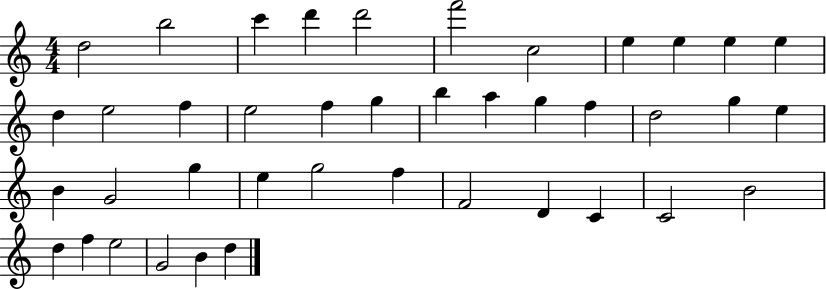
{
  \clef treble
  \numericTimeSignature
  \time 4/4
  \key c \major
  d''2 b''2 | c'''4 d'''4 d'''2 | f'''2 c''2 | e''4 e''4 e''4 e''4 | \break d''4 e''2 f''4 | e''2 f''4 g''4 | b''4 a''4 g''4 f''4 | d''2 g''4 e''4 | \break b'4 g'2 g''4 | e''4 g''2 f''4 | f'2 d'4 c'4 | c'2 b'2 | \break d''4 f''4 e''2 | g'2 b'4 d''4 | \bar "|."
}